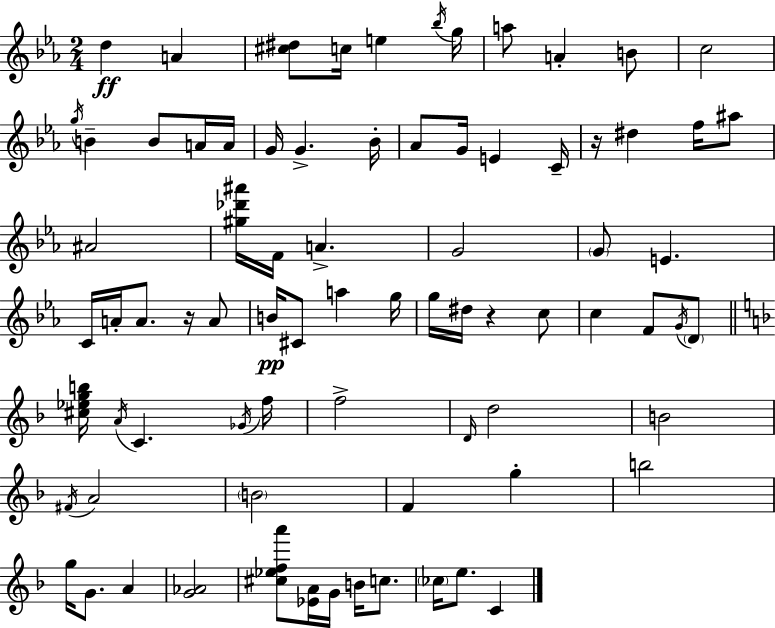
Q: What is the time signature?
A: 2/4